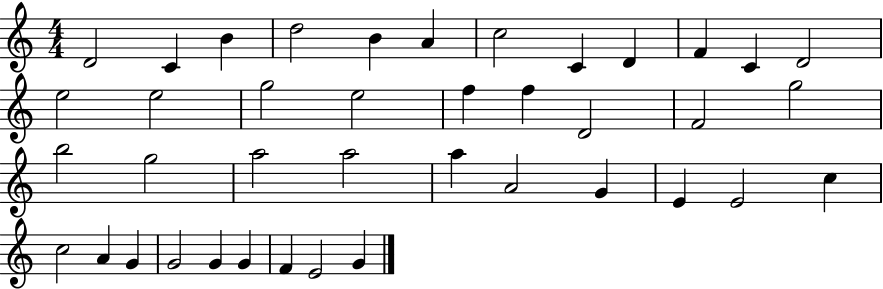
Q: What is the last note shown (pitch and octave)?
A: G4